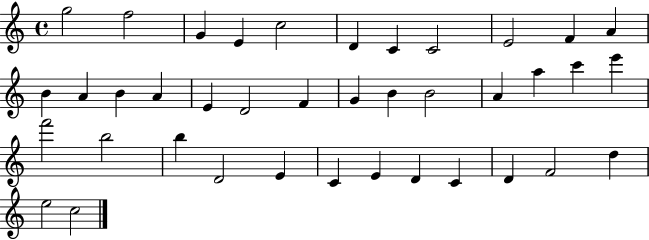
{
  \clef treble
  \time 4/4
  \defaultTimeSignature
  \key c \major
  g''2 f''2 | g'4 e'4 c''2 | d'4 c'4 c'2 | e'2 f'4 a'4 | \break b'4 a'4 b'4 a'4 | e'4 d'2 f'4 | g'4 b'4 b'2 | a'4 a''4 c'''4 e'''4 | \break f'''2 b''2 | b''4 d'2 e'4 | c'4 e'4 d'4 c'4 | d'4 f'2 d''4 | \break e''2 c''2 | \bar "|."
}